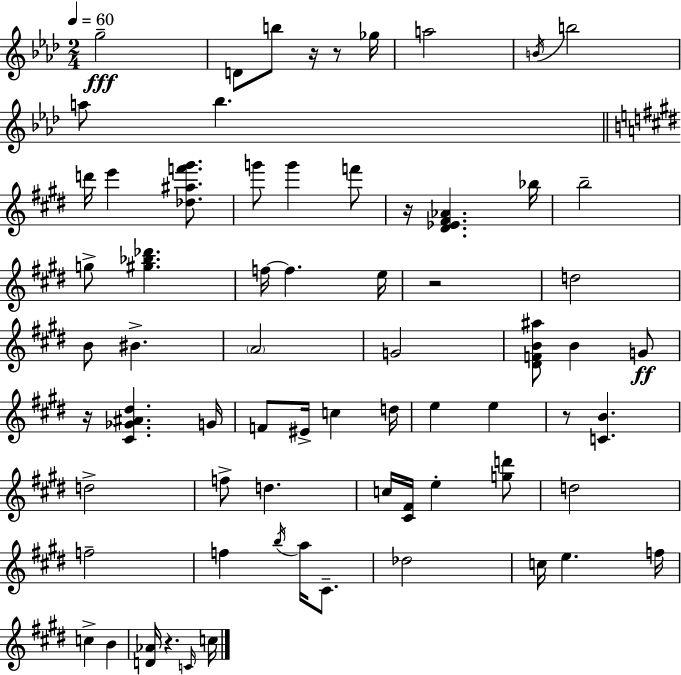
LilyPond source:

{
  \clef treble
  \numericTimeSignature
  \time 2/4
  \key aes \major
  \tempo 4 = 60
  g''2--\fff | d'8 b''8 r16 r8 ges''16 | a''2 | \acciaccatura { b'16 } b''2 | \break a''8 bes''4. | \bar "||" \break \key e \major d'''16 e'''4 <des'' ais'' f''' gis'''>8. | g'''8 g'''4 f'''8 | r16 <dis' ees' fis' aes'>4. bes''16 | b''2-- | \break g''8-> <gis'' bes'' des'''>4. | f''16~ f''4. e''16 | r2 | d''2 | \break b'8 bis'4.-> | \parenthesize a'2 | g'2 | <dis' f' b' ais''>8 b'4 g'8\ff | \break r16 <cis' ges' ais' dis''>4. g'16 | f'8 eis'16-> c''4 d''16 | e''4 e''4 | r8 <c' b'>4. | \break d''2-> | f''8-> d''4. | c''16 <cis' fis'>16 e''4-. <g'' d'''>8 | d''2 | \break f''2-- | f''4 \acciaccatura { b''16 } a''16 cis'8.-- | des''2 | c''16 e''4. f''16 | \break c''4-> b'4 | <d' aes'>16 r4. \grace { c'16 } c''16 | \bar "|."
}